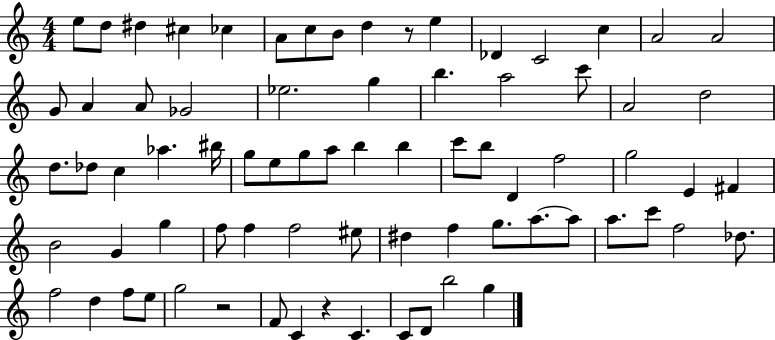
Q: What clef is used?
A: treble